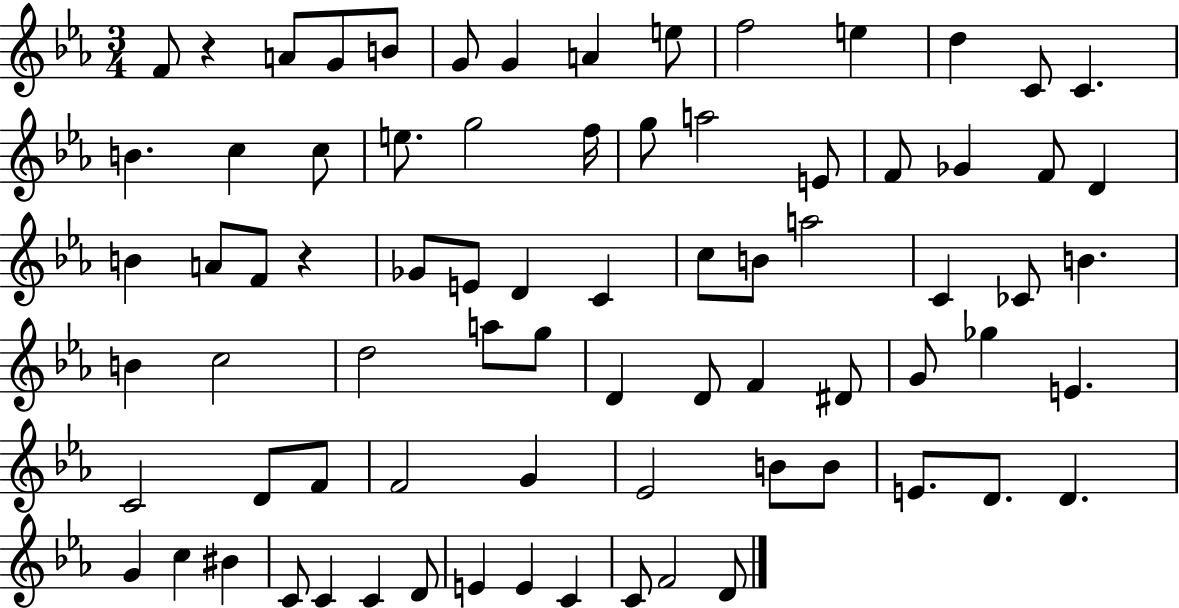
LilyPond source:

{
  \clef treble
  \numericTimeSignature
  \time 3/4
  \key ees \major
  f'8 r4 a'8 g'8 b'8 | g'8 g'4 a'4 e''8 | f''2 e''4 | d''4 c'8 c'4. | \break b'4. c''4 c''8 | e''8. g''2 f''16 | g''8 a''2 e'8 | f'8 ges'4 f'8 d'4 | \break b'4 a'8 f'8 r4 | ges'8 e'8 d'4 c'4 | c''8 b'8 a''2 | c'4 ces'8 b'4. | \break b'4 c''2 | d''2 a''8 g''8 | d'4 d'8 f'4 dis'8 | g'8 ges''4 e'4. | \break c'2 d'8 f'8 | f'2 g'4 | ees'2 b'8 b'8 | e'8. d'8. d'4. | \break g'4 c''4 bis'4 | c'8 c'4 c'4 d'8 | e'4 e'4 c'4 | c'8 f'2 d'8 | \break \bar "|."
}